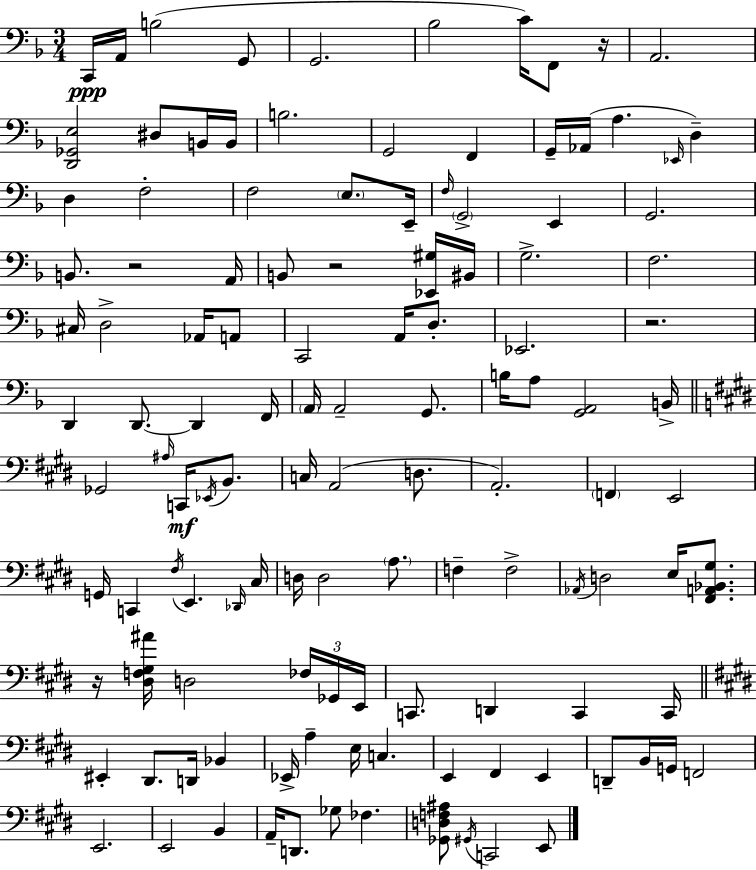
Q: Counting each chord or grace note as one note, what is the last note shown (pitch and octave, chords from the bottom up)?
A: E2